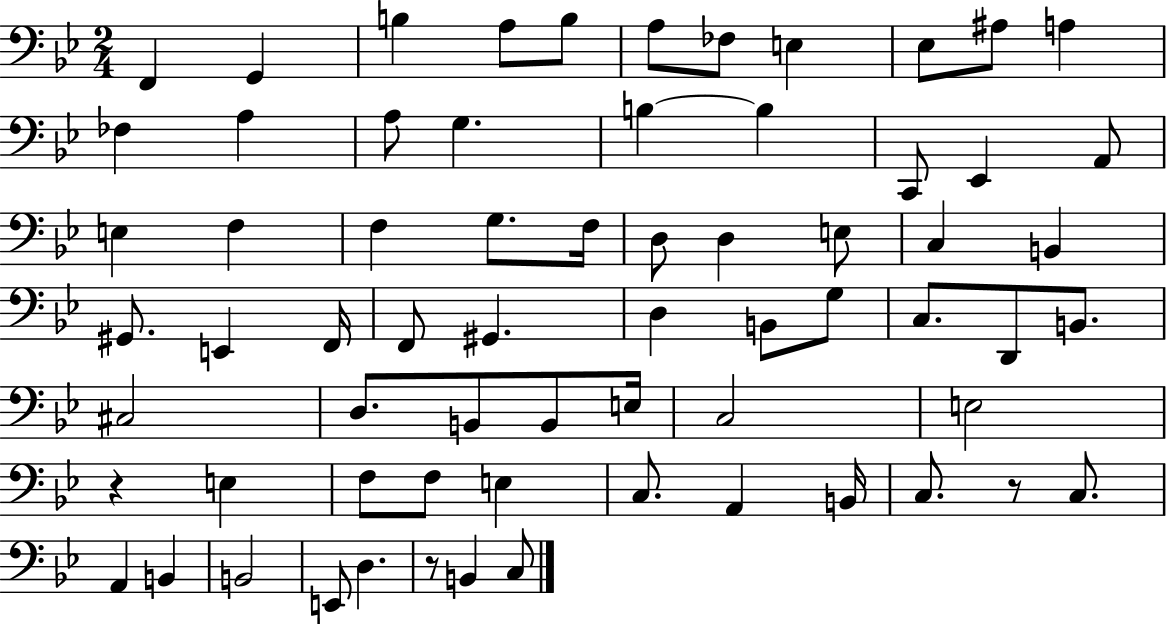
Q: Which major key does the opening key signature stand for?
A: Bb major